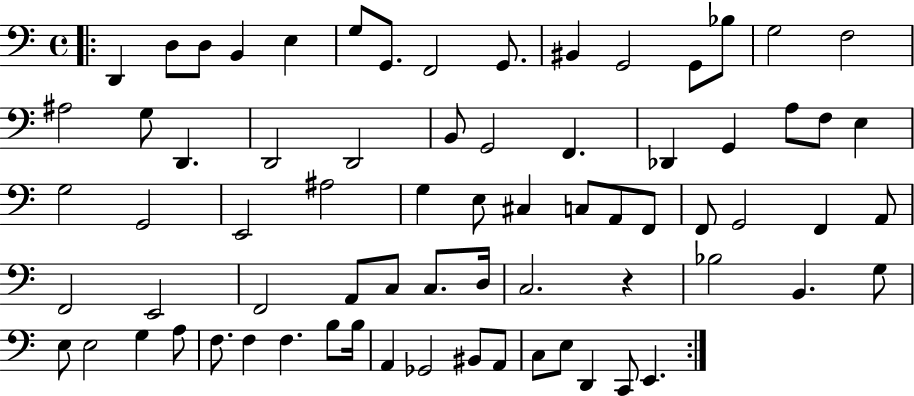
D2/q D3/e D3/e B2/q E3/q G3/e G2/e. F2/h G2/e. B#2/q G2/h G2/e Bb3/e G3/h F3/h A#3/h G3/e D2/q. D2/h D2/h B2/e G2/h F2/q. Db2/q G2/q A3/e F3/e E3/q G3/h G2/h E2/h A#3/h G3/q E3/e C#3/q C3/e A2/e F2/e F2/e G2/h F2/q A2/e F2/h E2/h F2/h A2/e C3/e C3/e. D3/s C3/h. R/q Bb3/h B2/q. G3/e E3/e E3/h G3/q A3/e F3/e. F3/q F3/q. B3/e B3/s A2/q Gb2/h B#2/e A2/e C3/e E3/e D2/q C2/e E2/q.